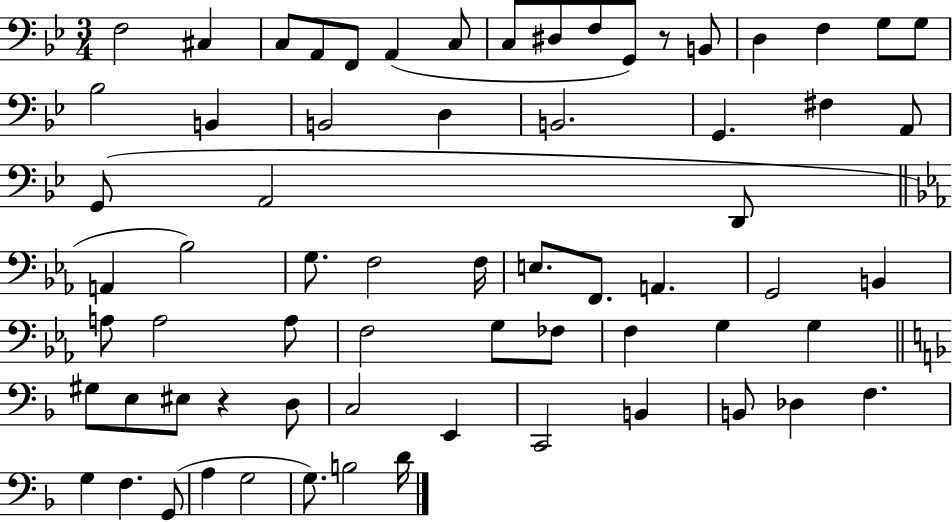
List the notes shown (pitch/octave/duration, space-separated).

F3/h C#3/q C3/e A2/e F2/e A2/q C3/e C3/e D#3/e F3/e G2/e R/e B2/e D3/q F3/q G3/e G3/e Bb3/h B2/q B2/h D3/q B2/h. G2/q. F#3/q A2/e G2/e A2/h D2/e A2/q Bb3/h G3/e. F3/h F3/s E3/e. F2/e. A2/q. G2/h B2/q A3/e A3/h A3/e F3/h G3/e Fb3/e F3/q G3/q G3/q G#3/e E3/e E#3/e R/q D3/e C3/h E2/q C2/h B2/q B2/e Db3/q F3/q. G3/q F3/q. G2/e A3/q G3/h G3/e. B3/h D4/s